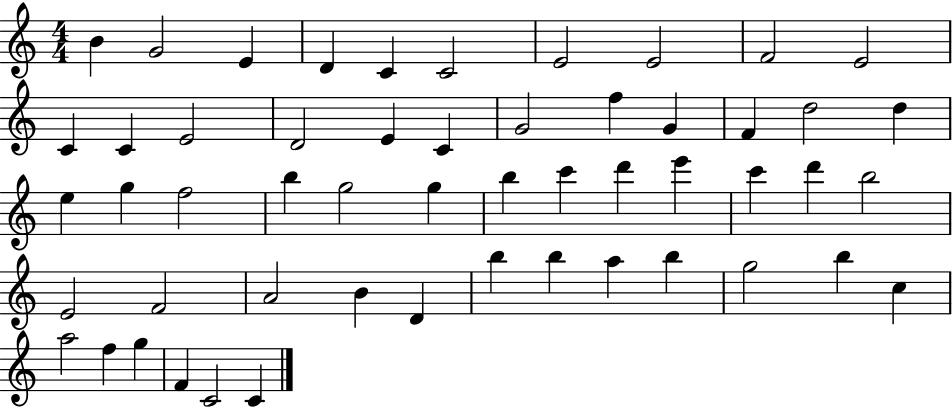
{
  \clef treble
  \numericTimeSignature
  \time 4/4
  \key c \major
  b'4 g'2 e'4 | d'4 c'4 c'2 | e'2 e'2 | f'2 e'2 | \break c'4 c'4 e'2 | d'2 e'4 c'4 | g'2 f''4 g'4 | f'4 d''2 d''4 | \break e''4 g''4 f''2 | b''4 g''2 g''4 | b''4 c'''4 d'''4 e'''4 | c'''4 d'''4 b''2 | \break e'2 f'2 | a'2 b'4 d'4 | b''4 b''4 a''4 b''4 | g''2 b''4 c''4 | \break a''2 f''4 g''4 | f'4 c'2 c'4 | \bar "|."
}